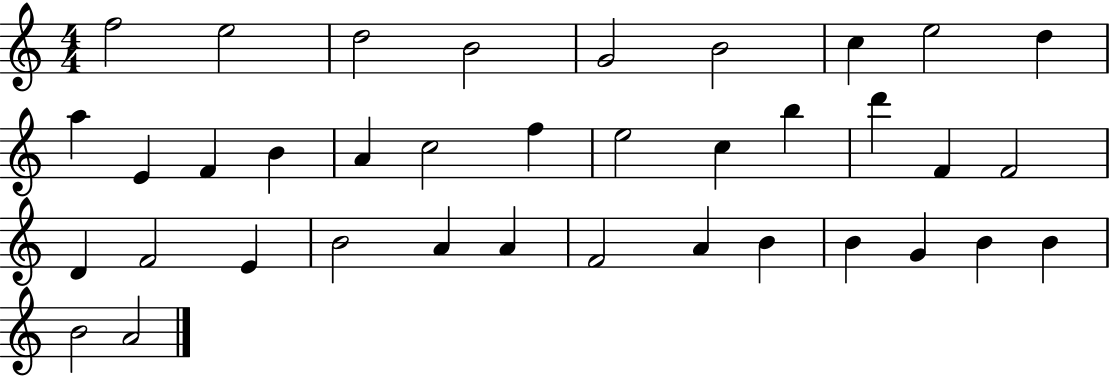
X:1
T:
M:4/4
L:1/8
K:C
f4 e4 | d4 B4 | G4 B4 | c2 e4 d2 |
a2 E2 F2 B2 | A2 c4 f2 | e4 c2 b2 | d'2 F2 F4 |
D2 F4 E2 | B4 A2 A2 | F4 A2 B2 | B2 G2 B2 B2 |
B4 A4 |]